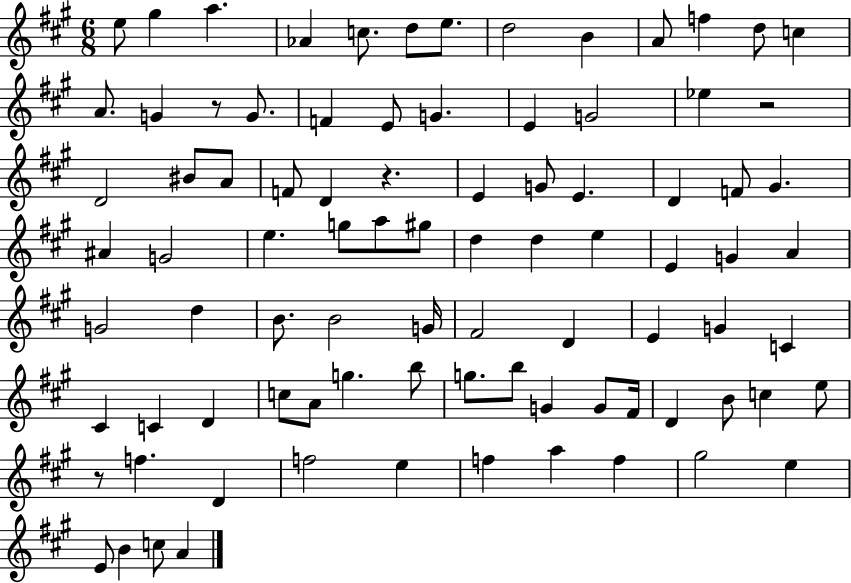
E5/e G#5/q A5/q. Ab4/q C5/e. D5/e E5/e. D5/h B4/q A4/e F5/q D5/e C5/q A4/e. G4/q R/e G4/e. F4/q E4/e G4/q. E4/q G4/h Eb5/q R/h D4/h B#4/e A4/e F4/e D4/q R/q. E4/q G4/e E4/q. D4/q F4/e G#4/q. A#4/q G4/h E5/q. G5/e A5/e G#5/e D5/q D5/q E5/q E4/q G4/q A4/q G4/h D5/q B4/e. B4/h G4/s F#4/h D4/q E4/q G4/q C4/q C#4/q C4/q D4/q C5/e A4/e G5/q. B5/e G5/e. B5/e G4/q G4/e F#4/s D4/q B4/e C5/q E5/e R/e F5/q. D4/q F5/h E5/q F5/q A5/q F5/q G#5/h E5/q E4/e B4/q C5/e A4/q